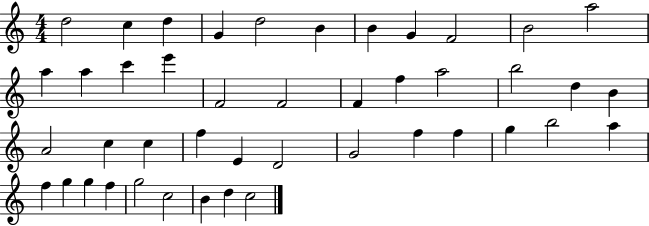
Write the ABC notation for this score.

X:1
T:
M:4/4
L:1/8
K:C
d4 c2 d2 | G2 d4 B2 | B2 G2 F4 | B4 a4 |
a2 a2 c'2 e'2 | F4 F4 | F2 f2 a4 | b4 d2 B2 |
A4 c2 c2 | f2 E2 D4 | G4 f2 f2 | g2 b4 a2 |
f2 g2 g2 f2 | g4 c4 | B2 d2 c4 |]